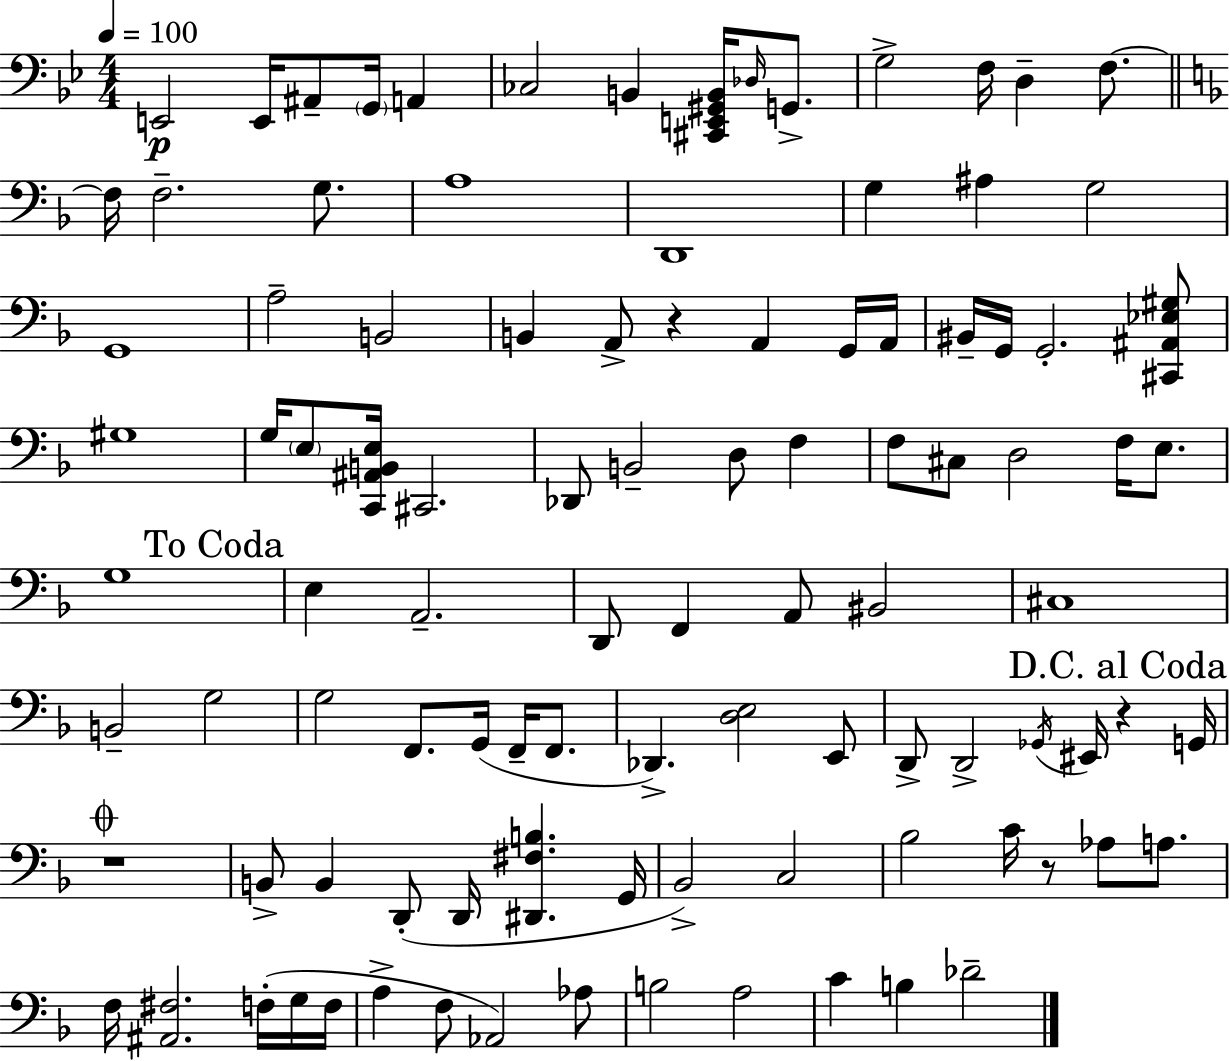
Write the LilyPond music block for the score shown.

{
  \clef bass
  \numericTimeSignature
  \time 4/4
  \key bes \major
  \tempo 4 = 100
  e,2\p e,16 ais,8-- \parenthesize g,16 a,4 | ces2 b,4 <cis, e, gis, b,>16 \grace { des16 } g,8.-> | g2-> f16 d4-- f8.~ | \bar "||" \break \key f \major f16 f2.-- g8. | a1 | d,1 | g4 ais4 g2 | \break g,1 | a2-- b,2 | b,4 a,8-> r4 a,4 g,16 a,16 | bis,16-- g,16 g,2.-. <cis, ais, ees gis>8 | \break gis1 | g16 \parenthesize e8 <c, ais, b, e>16 cis,2. | des,8 b,2-- d8 f4 | f8 cis8 d2 f16 e8. | \break g1 | \once \override Score.RehearsalMark.break-visibility = #begin-of-line-invisible \once \override Score.RehearsalMark.self-alignment-X = #RIGHT \mark "To Coda" e4 a,2.-- | d,8 f,4 a,8 bis,2 | cis1 | \break b,2-- g2 | g2 f,8. g,16( f,16-- f,8. | des,4.->) <d e>2 e,8 | d,8-> d,2-> \acciaccatura { ges,16 } eis,16 r4 g,16 | \break \once \override Score.RehearsalMark.break-visibility = #begin-of-line-invisible \once \override Score.RehearsalMark.self-alignment-X = #RIGHT \mark "D.C. al Coda" <>^\markup { \musicglyph "scripts.coda" } r1 | b,8-> b,4 d,8-.( d,16 <dis, fis b>4. g,16 | bes,2->) c2 | bes2 c'16 r8 aes8 a8. | \break f16 <ais, fis>2. f16-.( g16 f16 | a4-> f8 aes,2) aes8 | b2 a2 | c'4 b4 des'2-- | \break \bar "|."
}